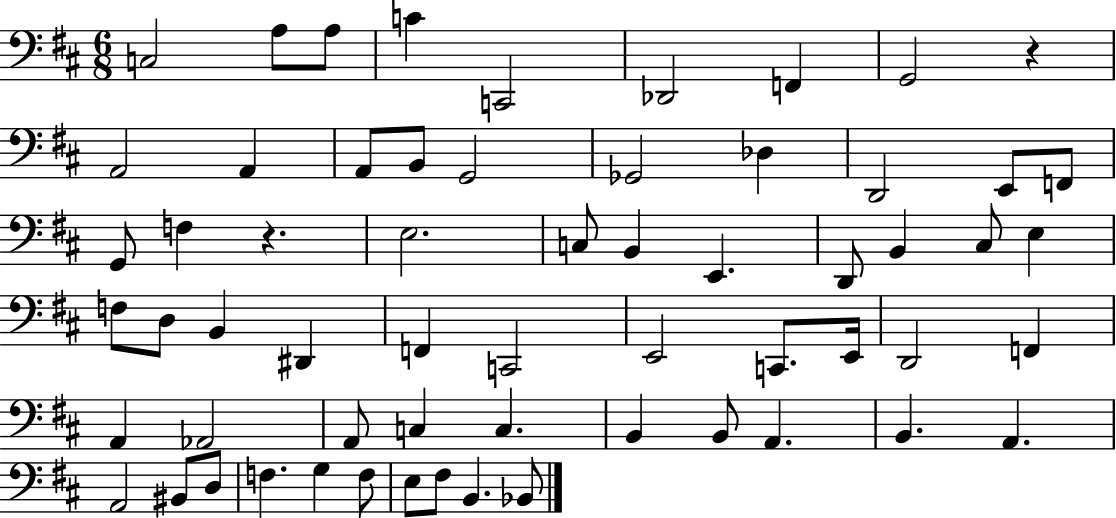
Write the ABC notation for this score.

X:1
T:
M:6/8
L:1/8
K:D clef=bass
=C,4 A, A, | =C2 =C,,4 | _D,,4 =F,,2 | G,,4 z2 |
A,,4 A,,2 | A,, B,, G,,4 | _G,,4 _D,2 | D,,4 E,, =F,, |
G,, =F,2 z3 | E,6 | =C, B,,2 E,,3 | D,, B,,2 C, E,2 |
=F, D, B,,2 ^D,,2 | =F,,2 =C,,4 | E,,4 =C,,3/2 E,,/2 | D,,4 =F,,2 |
A,,2 _A,,4 | A,, =C,2 =C,3 | B,,2 B,, A,,3 | B,,3 A,,3 |
A,,4 ^B,, D, | =F,3 G,2 =F, | E, F, B,,3 _B,, |]